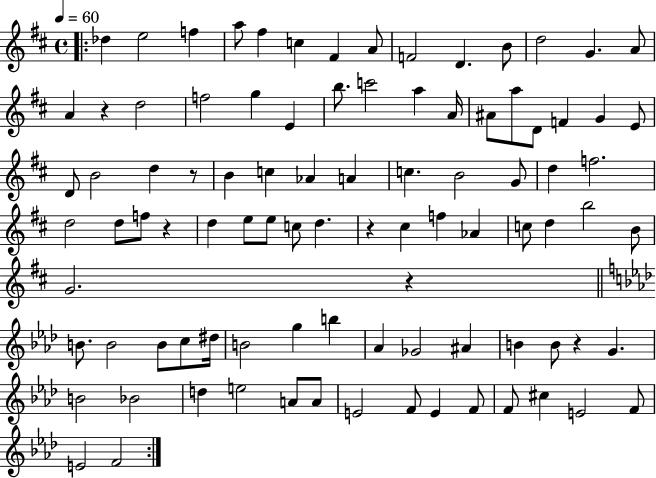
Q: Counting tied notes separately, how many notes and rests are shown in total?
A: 93